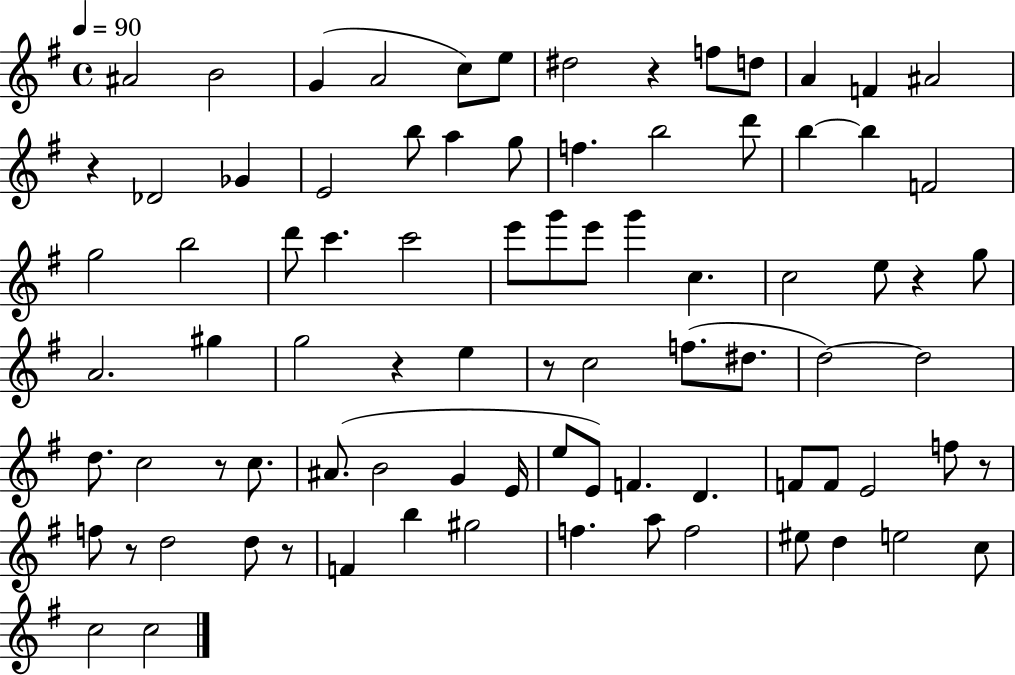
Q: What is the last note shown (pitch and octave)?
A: C5